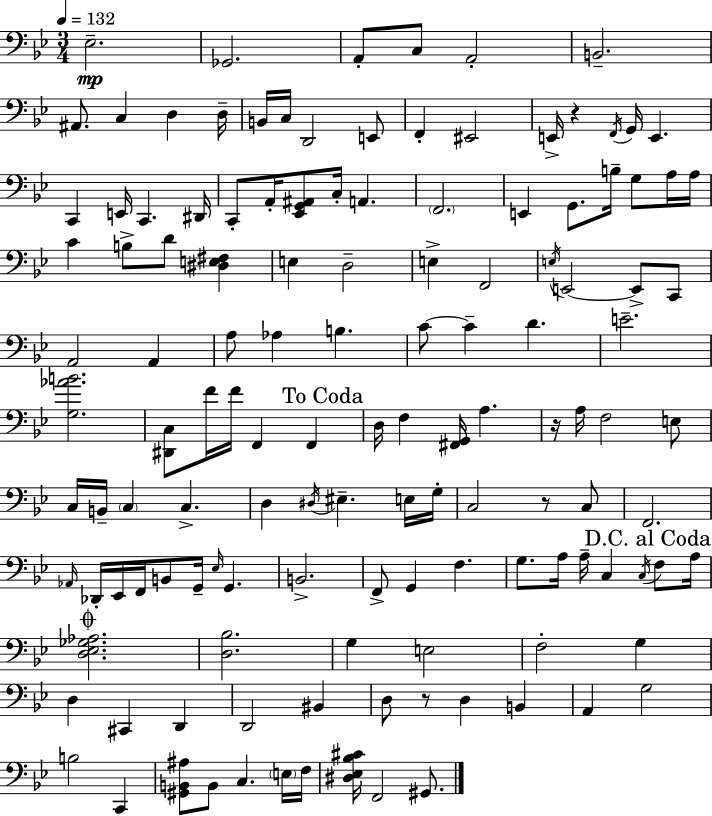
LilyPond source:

{
  \clef bass
  \numericTimeSignature
  \time 3/4
  \key g \minor
  \tempo 4 = 132
  ees2.--\mp | ges,2. | a,8-. c8 a,2-. | b,2.-- | \break ais,8. c4 d4 d16-- | b,16 c16 d,2 e,8 | f,4-. eis,2 | e,16-> r4 \acciaccatura { f,16 } g,16 e,4. | \break c,4 e,16 c,4. dis,16 | c,8-. a,16-. <ees, g, ais,>8 c16-. a,4. | \parenthesize f,2. | e,4 g,8. b16-- g8 a16 a16 | \break c'4 b8-> d'8 <dis e fis>4 | e4 d2-- | e4-> f,2 | \acciaccatura { e16 } e,2~ e,8-> c,8 | \break a,2 a,4 | a8 aes4 b4. | c'8~ c'4-- d'4. | e'2.-- | \break <g aes' b'>2. | <dis, c>8 f'16 f'16 f,4 f,4 | \once \override Score.RehearsalMark.break-visibility = #begin-of-line-invisible \once \override Score.RehearsalMark.self-alignment-X = #RIGHT \mark "To Coda" d16 f4 <fis, g,>16 a4. | r16 a16 f2 e8 | \break c16 b,16-- \parenthesize c4 c4.-> | d4 \acciaccatura { dis16 } eis4.-- e16 g16-. | c2 r8 c8 | f,2. | \break \grace { aes,16 } des,16-. ees,16 f,16 b,8 g,16-- \grace { ees16 } g,4. | b,2.-> | f,8-> g,4 f4. | g8. a16 a16-- c4 \acciaccatura { c16 } f8 a16 | \break \once \override Score.RehearsalMark.break-visibility = #begin-of-line-invisible \once \override Score.RehearsalMark.self-alignment-X = #RIGHT \mark "D.C. al Coda" <>^\markup { \musicglyph "scripts.coda" } <d ees ges aes>2. | <d bes>2. | g4 e2 | f2-. g4 | \break d4 cis,4 d,4 | d,2 bis,4 | d8 r8 d4 b,4 | a,4 g2 | \break b2 c,4 | <gis, b, ais>8 b,8 c4. \parenthesize e16 f16 | <dis ees bes cis'>16 f,2 gis,8. | \bar "|."
}